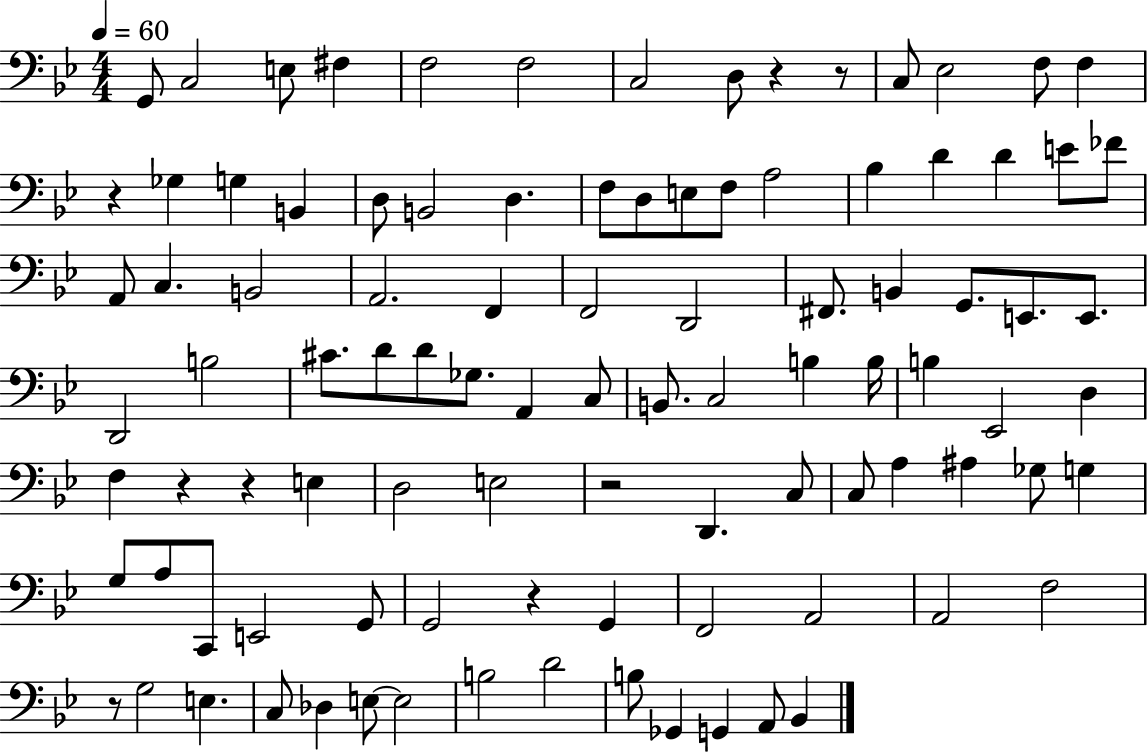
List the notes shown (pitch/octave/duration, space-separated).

G2/e C3/h E3/e F#3/q F3/h F3/h C3/h D3/e R/q R/e C3/e Eb3/h F3/e F3/q R/q Gb3/q G3/q B2/q D3/e B2/h D3/q. F3/e D3/e E3/e F3/e A3/h Bb3/q D4/q D4/q E4/e Fb4/e A2/e C3/q. B2/h A2/h. F2/q F2/h D2/h F#2/e. B2/q G2/e. E2/e. E2/e. D2/h B3/h C#4/e. D4/e D4/e Gb3/e. A2/q C3/e B2/e. C3/h B3/q B3/s B3/q Eb2/h D3/q F3/q R/q R/q E3/q D3/h E3/h R/h D2/q. C3/e C3/e A3/q A#3/q Gb3/e G3/q G3/e A3/e C2/e E2/h G2/e G2/h R/q G2/q F2/h A2/h A2/h F3/h R/e G3/h E3/q. C3/e Db3/q E3/e E3/h B3/h D4/h B3/e Gb2/q G2/q A2/e Bb2/q